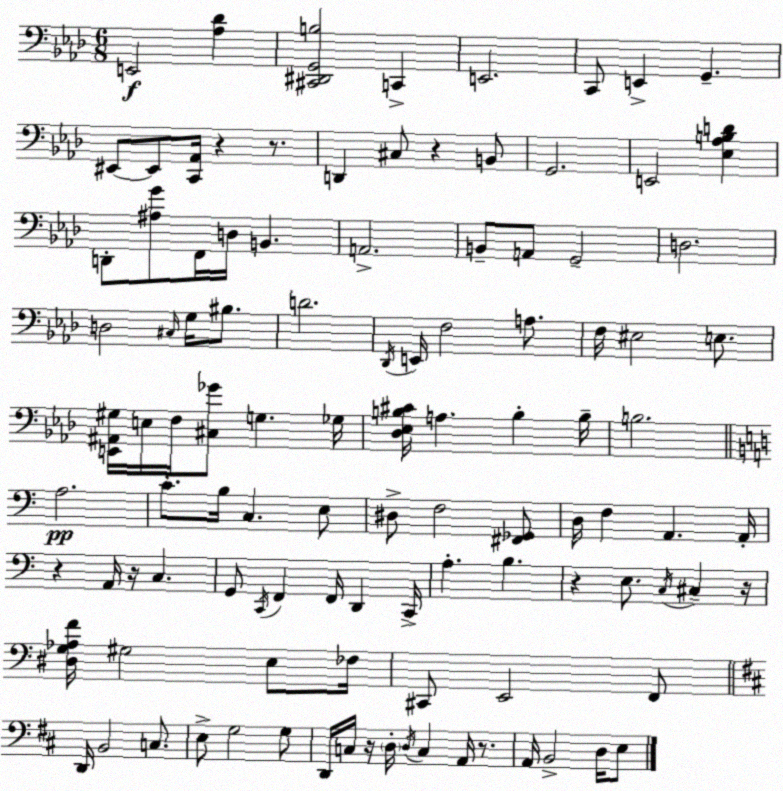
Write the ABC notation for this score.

X:1
T:
M:6/8
L:1/8
K:Ab clef=bass
!f!=E,,4 [A,D]2 | [^C,,^D,,G,,=B,]4 !accent!=C,,2 | =E,,6 | C,, !accent!=E,,2 !tenuto!G,,3 |
^E,,- ^E,, [C,,A,,]/2 z2 z3/2 | =D,,2 ^C, z2 =B,, | G,,6 | =E,,4 [_E,A,=B,=D]2 |
.=D,, [^A,G] F,,/2 =D,/2 =B,,3 | !accent!=A,,6 | !tenuto!=B,, =A,, !tenuto!G,,4 | =D,6 |
=D,4 {^C,/2} G,/2 ^B,3/2 | =D6 | {/D,,/2} =E,,/2 F,4 =A,3/2 | F,/2 ^E,4 =E,3/2 |
[=E,,^A,,^G,]/2 =E,/2 F,/2 [^C,_G] =G,3 _G,/2 | [D,E,=B,^C]/2 =A,3 .=B,2 !tenuto!=B,/2 | =B,6 ||
K:C clef=bass
!pp!A,6 | .C3/2 B,/2 C,3 E, | !accent!^D, F,4 [^F,,_G,,] | D,/2 F,2 A,,3 .A,,/2 |
z2 A,,/2 z/2 C,3 | G,, {/C,,/2} F,,2 F,,/2 D,,2 !accent!C,,/2 | .A,3 B,3 | z2 E,3/2 {/C,/2} !tenuto!^C,2 z/2 |
[^D,G,_A,F]/2 ^G,4 E, _F,/2 | ^C,, E,,4 F,, ||
K:D clef=bass
D,,/2 B,,4 =C,3/2 | !accent!E, G,4 G, | D,,/2 =C,/2 z/2 .D,/2 {/D,/2} =C,2 A,,/2 z3/2 | A,,/2 !accent!B,,4 D,/2 E, |]